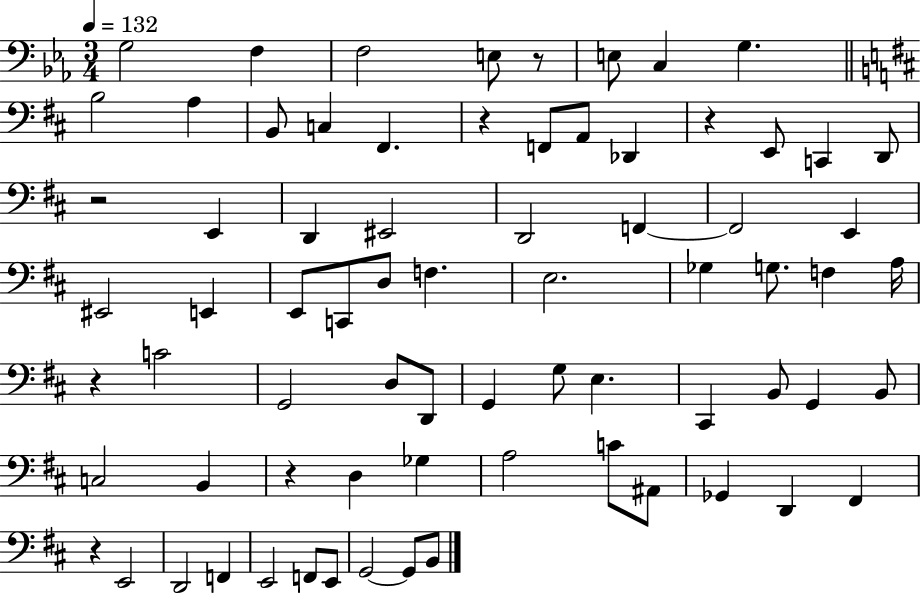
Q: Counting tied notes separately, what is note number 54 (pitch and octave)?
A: A#2